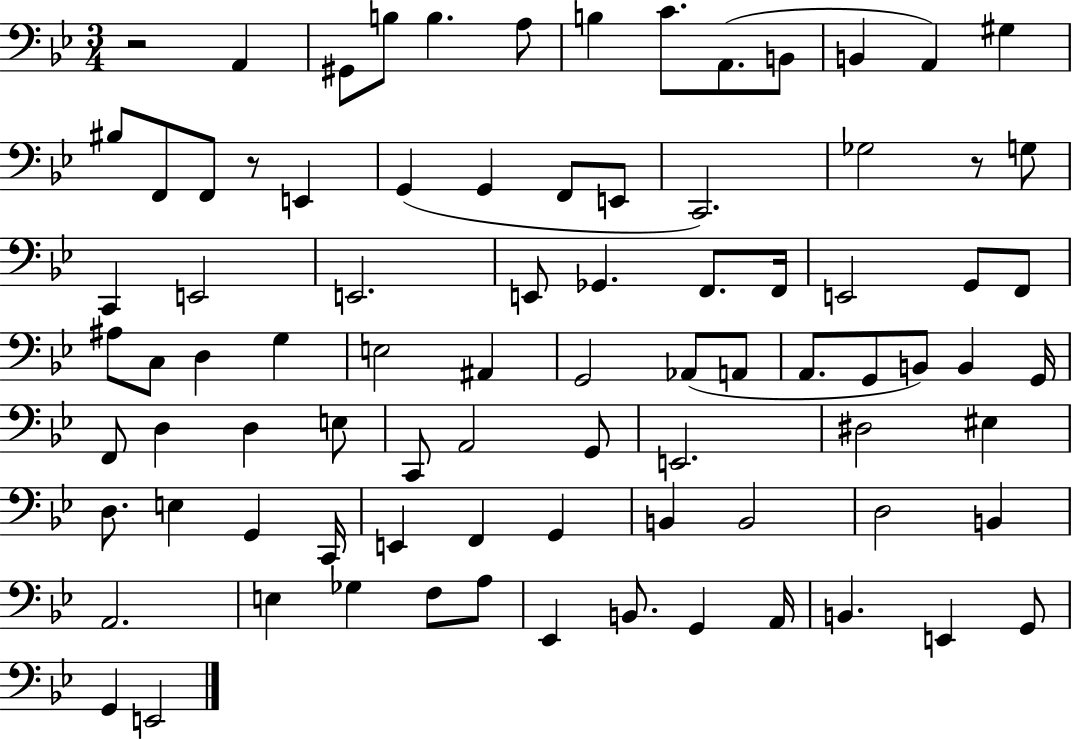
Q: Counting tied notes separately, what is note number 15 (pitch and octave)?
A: F2